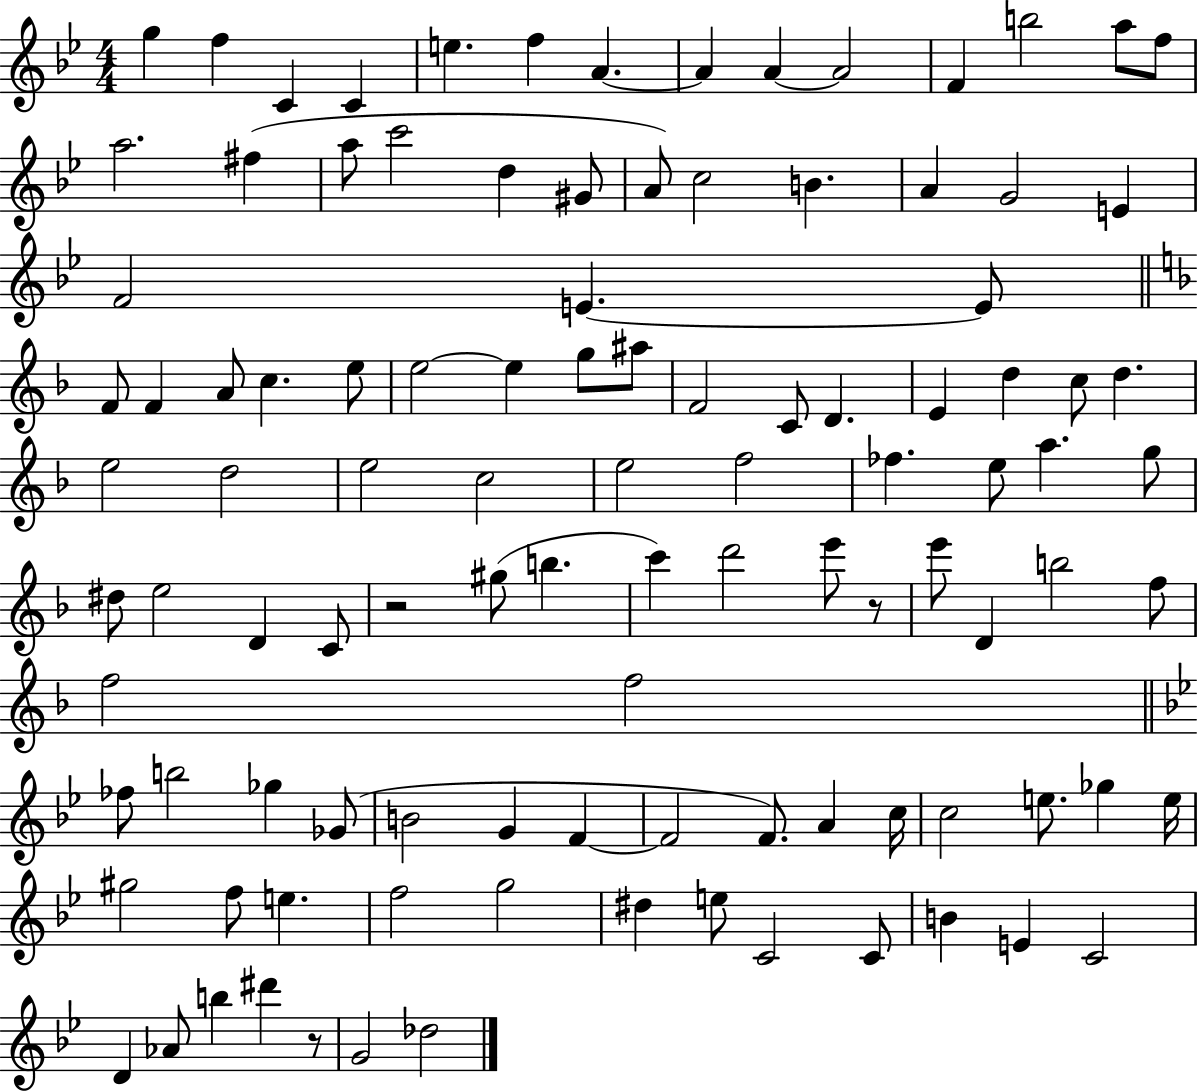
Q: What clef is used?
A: treble